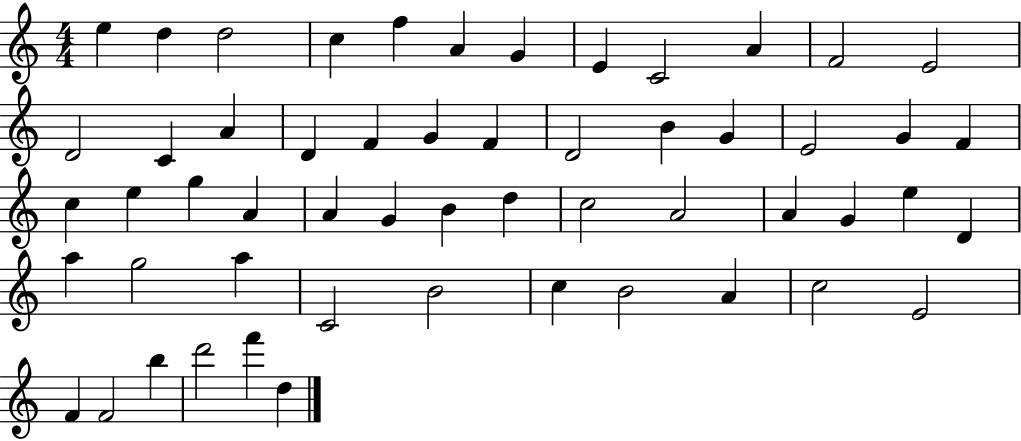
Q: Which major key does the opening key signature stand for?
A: C major